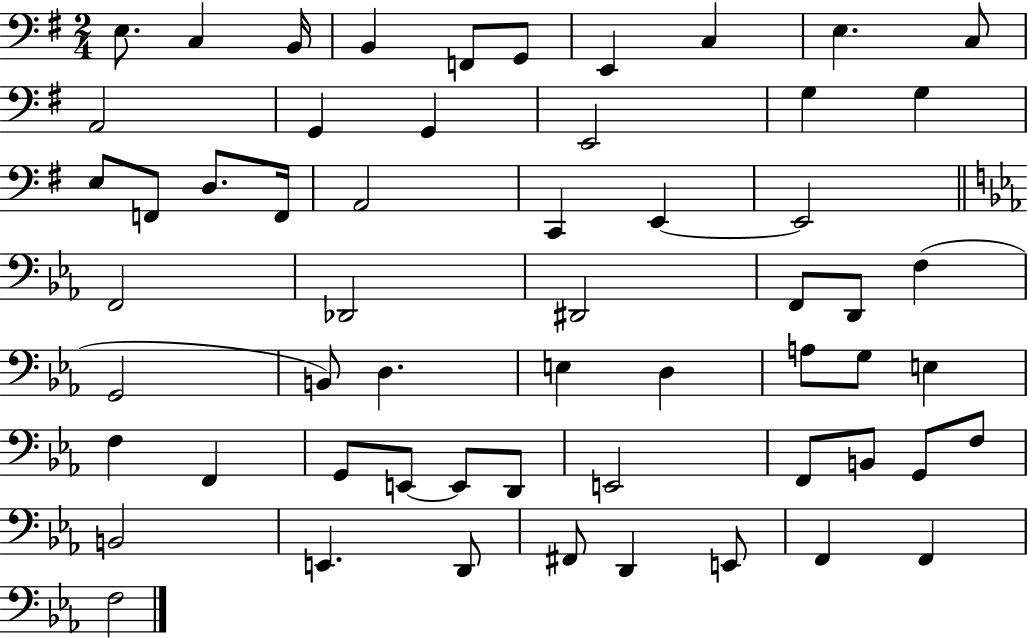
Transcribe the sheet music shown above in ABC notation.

X:1
T:
M:2/4
L:1/8
K:G clef=bass
E,3/2 C,2 B,,/2 | B,,2 =F,, G,, | E,,2 C,2 | E,3 C, |
A,,4 | G,,2 G,,2 | E,,4 | G,2 G,2 |
E, =F,, D,3/2 =F,,/2 | A,,4 | C,,2 E,,2- | E,,4 ||
K:Eb clef=bass
F,,4 | _D,,4 | ^D,,4 | F,, D,, (F,2 |
G,,4 | =B,,) D,3 | =E,2 D,2 | =A, G, =E,2 |
F,2 F,,2 | G,, =E,,- =E,, D,, | =E,,4 | F,, =B,, G,, F, |
=B,,4 | =E,,3 D,, | ^F,, D,,2 =E,, | F,,2 F,,2 |
F,4 |]